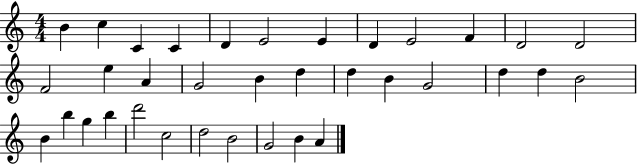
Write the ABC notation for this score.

X:1
T:
M:4/4
L:1/8
K:C
B2 c2 C2 C2 | D2 E4 E2 | D2 E4 F2 | D4 D4 |
F4 e2 A2 | G4 B2 d2 | d2 B2 G4 | d2 d2 B4 |
B2 b2 g2 b2 | d'4 c4 | d4 B4 | G4 B2 A2 |]